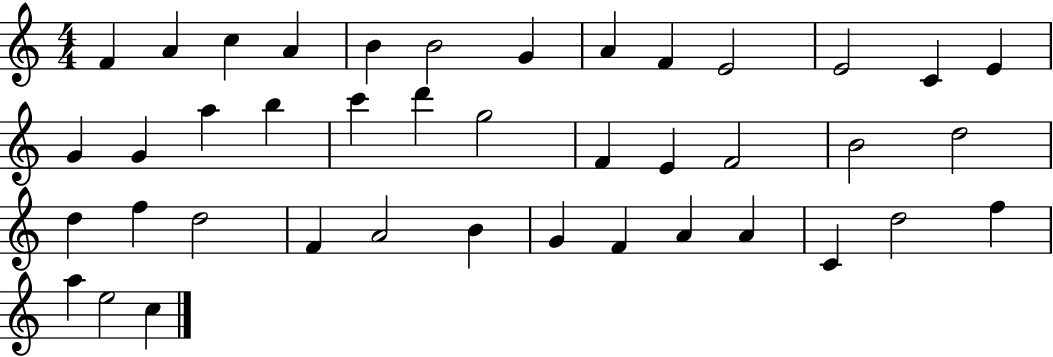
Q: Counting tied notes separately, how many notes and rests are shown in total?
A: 41